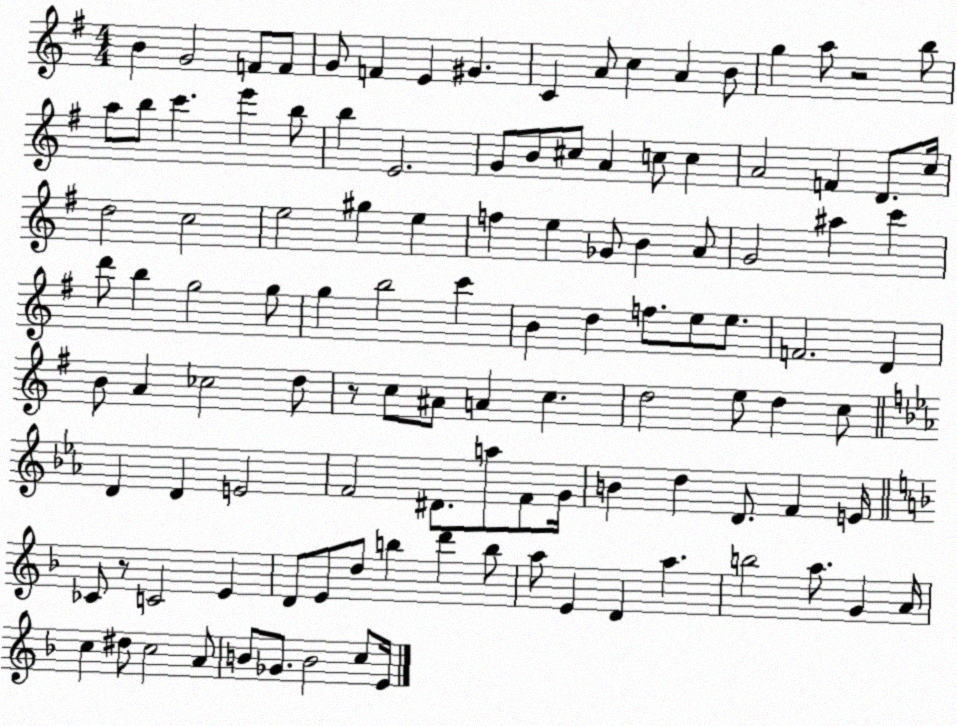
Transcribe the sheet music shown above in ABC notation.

X:1
T:
M:4/4
L:1/8
K:G
B2 G4 =F =F | G =F2 E2 ^G3 | C2 A c2 A2 B | g2 a z4 b |
a b c'3 e'2 b | b2 E6 | G B ^c A2 =c =c2 | A4 =F2 D3/2 c/2 |
d4 c4 | e4 ^g2 e2 | =f2 e2 _G B2 A | G4 ^a2 c'2 |
d' b2 g4 g | g2 b4 c'2 | B2 d2 =f3/2 e e3/2 | =F6 D2 |
B A2 _c4 d | z c ^A =A2 c3 | d4 e d2 c ||
K:Cm
D2 D2 =E4 | F4 ^D3/2 =a F G/2 | =B2 d2 D3/2 F2 =E/2 ||
K:Dm
_C z =C4 E2 | D E d =b2 d'2 =b | a E2 D2 a3 | =b4 a3/2 G2 A/2 |
c2 ^d c4 A | =B _G3/2 =B4 c E/2 |]